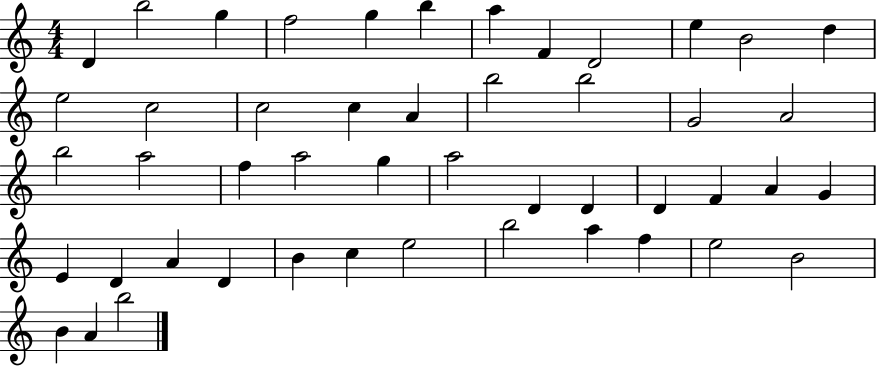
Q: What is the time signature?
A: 4/4